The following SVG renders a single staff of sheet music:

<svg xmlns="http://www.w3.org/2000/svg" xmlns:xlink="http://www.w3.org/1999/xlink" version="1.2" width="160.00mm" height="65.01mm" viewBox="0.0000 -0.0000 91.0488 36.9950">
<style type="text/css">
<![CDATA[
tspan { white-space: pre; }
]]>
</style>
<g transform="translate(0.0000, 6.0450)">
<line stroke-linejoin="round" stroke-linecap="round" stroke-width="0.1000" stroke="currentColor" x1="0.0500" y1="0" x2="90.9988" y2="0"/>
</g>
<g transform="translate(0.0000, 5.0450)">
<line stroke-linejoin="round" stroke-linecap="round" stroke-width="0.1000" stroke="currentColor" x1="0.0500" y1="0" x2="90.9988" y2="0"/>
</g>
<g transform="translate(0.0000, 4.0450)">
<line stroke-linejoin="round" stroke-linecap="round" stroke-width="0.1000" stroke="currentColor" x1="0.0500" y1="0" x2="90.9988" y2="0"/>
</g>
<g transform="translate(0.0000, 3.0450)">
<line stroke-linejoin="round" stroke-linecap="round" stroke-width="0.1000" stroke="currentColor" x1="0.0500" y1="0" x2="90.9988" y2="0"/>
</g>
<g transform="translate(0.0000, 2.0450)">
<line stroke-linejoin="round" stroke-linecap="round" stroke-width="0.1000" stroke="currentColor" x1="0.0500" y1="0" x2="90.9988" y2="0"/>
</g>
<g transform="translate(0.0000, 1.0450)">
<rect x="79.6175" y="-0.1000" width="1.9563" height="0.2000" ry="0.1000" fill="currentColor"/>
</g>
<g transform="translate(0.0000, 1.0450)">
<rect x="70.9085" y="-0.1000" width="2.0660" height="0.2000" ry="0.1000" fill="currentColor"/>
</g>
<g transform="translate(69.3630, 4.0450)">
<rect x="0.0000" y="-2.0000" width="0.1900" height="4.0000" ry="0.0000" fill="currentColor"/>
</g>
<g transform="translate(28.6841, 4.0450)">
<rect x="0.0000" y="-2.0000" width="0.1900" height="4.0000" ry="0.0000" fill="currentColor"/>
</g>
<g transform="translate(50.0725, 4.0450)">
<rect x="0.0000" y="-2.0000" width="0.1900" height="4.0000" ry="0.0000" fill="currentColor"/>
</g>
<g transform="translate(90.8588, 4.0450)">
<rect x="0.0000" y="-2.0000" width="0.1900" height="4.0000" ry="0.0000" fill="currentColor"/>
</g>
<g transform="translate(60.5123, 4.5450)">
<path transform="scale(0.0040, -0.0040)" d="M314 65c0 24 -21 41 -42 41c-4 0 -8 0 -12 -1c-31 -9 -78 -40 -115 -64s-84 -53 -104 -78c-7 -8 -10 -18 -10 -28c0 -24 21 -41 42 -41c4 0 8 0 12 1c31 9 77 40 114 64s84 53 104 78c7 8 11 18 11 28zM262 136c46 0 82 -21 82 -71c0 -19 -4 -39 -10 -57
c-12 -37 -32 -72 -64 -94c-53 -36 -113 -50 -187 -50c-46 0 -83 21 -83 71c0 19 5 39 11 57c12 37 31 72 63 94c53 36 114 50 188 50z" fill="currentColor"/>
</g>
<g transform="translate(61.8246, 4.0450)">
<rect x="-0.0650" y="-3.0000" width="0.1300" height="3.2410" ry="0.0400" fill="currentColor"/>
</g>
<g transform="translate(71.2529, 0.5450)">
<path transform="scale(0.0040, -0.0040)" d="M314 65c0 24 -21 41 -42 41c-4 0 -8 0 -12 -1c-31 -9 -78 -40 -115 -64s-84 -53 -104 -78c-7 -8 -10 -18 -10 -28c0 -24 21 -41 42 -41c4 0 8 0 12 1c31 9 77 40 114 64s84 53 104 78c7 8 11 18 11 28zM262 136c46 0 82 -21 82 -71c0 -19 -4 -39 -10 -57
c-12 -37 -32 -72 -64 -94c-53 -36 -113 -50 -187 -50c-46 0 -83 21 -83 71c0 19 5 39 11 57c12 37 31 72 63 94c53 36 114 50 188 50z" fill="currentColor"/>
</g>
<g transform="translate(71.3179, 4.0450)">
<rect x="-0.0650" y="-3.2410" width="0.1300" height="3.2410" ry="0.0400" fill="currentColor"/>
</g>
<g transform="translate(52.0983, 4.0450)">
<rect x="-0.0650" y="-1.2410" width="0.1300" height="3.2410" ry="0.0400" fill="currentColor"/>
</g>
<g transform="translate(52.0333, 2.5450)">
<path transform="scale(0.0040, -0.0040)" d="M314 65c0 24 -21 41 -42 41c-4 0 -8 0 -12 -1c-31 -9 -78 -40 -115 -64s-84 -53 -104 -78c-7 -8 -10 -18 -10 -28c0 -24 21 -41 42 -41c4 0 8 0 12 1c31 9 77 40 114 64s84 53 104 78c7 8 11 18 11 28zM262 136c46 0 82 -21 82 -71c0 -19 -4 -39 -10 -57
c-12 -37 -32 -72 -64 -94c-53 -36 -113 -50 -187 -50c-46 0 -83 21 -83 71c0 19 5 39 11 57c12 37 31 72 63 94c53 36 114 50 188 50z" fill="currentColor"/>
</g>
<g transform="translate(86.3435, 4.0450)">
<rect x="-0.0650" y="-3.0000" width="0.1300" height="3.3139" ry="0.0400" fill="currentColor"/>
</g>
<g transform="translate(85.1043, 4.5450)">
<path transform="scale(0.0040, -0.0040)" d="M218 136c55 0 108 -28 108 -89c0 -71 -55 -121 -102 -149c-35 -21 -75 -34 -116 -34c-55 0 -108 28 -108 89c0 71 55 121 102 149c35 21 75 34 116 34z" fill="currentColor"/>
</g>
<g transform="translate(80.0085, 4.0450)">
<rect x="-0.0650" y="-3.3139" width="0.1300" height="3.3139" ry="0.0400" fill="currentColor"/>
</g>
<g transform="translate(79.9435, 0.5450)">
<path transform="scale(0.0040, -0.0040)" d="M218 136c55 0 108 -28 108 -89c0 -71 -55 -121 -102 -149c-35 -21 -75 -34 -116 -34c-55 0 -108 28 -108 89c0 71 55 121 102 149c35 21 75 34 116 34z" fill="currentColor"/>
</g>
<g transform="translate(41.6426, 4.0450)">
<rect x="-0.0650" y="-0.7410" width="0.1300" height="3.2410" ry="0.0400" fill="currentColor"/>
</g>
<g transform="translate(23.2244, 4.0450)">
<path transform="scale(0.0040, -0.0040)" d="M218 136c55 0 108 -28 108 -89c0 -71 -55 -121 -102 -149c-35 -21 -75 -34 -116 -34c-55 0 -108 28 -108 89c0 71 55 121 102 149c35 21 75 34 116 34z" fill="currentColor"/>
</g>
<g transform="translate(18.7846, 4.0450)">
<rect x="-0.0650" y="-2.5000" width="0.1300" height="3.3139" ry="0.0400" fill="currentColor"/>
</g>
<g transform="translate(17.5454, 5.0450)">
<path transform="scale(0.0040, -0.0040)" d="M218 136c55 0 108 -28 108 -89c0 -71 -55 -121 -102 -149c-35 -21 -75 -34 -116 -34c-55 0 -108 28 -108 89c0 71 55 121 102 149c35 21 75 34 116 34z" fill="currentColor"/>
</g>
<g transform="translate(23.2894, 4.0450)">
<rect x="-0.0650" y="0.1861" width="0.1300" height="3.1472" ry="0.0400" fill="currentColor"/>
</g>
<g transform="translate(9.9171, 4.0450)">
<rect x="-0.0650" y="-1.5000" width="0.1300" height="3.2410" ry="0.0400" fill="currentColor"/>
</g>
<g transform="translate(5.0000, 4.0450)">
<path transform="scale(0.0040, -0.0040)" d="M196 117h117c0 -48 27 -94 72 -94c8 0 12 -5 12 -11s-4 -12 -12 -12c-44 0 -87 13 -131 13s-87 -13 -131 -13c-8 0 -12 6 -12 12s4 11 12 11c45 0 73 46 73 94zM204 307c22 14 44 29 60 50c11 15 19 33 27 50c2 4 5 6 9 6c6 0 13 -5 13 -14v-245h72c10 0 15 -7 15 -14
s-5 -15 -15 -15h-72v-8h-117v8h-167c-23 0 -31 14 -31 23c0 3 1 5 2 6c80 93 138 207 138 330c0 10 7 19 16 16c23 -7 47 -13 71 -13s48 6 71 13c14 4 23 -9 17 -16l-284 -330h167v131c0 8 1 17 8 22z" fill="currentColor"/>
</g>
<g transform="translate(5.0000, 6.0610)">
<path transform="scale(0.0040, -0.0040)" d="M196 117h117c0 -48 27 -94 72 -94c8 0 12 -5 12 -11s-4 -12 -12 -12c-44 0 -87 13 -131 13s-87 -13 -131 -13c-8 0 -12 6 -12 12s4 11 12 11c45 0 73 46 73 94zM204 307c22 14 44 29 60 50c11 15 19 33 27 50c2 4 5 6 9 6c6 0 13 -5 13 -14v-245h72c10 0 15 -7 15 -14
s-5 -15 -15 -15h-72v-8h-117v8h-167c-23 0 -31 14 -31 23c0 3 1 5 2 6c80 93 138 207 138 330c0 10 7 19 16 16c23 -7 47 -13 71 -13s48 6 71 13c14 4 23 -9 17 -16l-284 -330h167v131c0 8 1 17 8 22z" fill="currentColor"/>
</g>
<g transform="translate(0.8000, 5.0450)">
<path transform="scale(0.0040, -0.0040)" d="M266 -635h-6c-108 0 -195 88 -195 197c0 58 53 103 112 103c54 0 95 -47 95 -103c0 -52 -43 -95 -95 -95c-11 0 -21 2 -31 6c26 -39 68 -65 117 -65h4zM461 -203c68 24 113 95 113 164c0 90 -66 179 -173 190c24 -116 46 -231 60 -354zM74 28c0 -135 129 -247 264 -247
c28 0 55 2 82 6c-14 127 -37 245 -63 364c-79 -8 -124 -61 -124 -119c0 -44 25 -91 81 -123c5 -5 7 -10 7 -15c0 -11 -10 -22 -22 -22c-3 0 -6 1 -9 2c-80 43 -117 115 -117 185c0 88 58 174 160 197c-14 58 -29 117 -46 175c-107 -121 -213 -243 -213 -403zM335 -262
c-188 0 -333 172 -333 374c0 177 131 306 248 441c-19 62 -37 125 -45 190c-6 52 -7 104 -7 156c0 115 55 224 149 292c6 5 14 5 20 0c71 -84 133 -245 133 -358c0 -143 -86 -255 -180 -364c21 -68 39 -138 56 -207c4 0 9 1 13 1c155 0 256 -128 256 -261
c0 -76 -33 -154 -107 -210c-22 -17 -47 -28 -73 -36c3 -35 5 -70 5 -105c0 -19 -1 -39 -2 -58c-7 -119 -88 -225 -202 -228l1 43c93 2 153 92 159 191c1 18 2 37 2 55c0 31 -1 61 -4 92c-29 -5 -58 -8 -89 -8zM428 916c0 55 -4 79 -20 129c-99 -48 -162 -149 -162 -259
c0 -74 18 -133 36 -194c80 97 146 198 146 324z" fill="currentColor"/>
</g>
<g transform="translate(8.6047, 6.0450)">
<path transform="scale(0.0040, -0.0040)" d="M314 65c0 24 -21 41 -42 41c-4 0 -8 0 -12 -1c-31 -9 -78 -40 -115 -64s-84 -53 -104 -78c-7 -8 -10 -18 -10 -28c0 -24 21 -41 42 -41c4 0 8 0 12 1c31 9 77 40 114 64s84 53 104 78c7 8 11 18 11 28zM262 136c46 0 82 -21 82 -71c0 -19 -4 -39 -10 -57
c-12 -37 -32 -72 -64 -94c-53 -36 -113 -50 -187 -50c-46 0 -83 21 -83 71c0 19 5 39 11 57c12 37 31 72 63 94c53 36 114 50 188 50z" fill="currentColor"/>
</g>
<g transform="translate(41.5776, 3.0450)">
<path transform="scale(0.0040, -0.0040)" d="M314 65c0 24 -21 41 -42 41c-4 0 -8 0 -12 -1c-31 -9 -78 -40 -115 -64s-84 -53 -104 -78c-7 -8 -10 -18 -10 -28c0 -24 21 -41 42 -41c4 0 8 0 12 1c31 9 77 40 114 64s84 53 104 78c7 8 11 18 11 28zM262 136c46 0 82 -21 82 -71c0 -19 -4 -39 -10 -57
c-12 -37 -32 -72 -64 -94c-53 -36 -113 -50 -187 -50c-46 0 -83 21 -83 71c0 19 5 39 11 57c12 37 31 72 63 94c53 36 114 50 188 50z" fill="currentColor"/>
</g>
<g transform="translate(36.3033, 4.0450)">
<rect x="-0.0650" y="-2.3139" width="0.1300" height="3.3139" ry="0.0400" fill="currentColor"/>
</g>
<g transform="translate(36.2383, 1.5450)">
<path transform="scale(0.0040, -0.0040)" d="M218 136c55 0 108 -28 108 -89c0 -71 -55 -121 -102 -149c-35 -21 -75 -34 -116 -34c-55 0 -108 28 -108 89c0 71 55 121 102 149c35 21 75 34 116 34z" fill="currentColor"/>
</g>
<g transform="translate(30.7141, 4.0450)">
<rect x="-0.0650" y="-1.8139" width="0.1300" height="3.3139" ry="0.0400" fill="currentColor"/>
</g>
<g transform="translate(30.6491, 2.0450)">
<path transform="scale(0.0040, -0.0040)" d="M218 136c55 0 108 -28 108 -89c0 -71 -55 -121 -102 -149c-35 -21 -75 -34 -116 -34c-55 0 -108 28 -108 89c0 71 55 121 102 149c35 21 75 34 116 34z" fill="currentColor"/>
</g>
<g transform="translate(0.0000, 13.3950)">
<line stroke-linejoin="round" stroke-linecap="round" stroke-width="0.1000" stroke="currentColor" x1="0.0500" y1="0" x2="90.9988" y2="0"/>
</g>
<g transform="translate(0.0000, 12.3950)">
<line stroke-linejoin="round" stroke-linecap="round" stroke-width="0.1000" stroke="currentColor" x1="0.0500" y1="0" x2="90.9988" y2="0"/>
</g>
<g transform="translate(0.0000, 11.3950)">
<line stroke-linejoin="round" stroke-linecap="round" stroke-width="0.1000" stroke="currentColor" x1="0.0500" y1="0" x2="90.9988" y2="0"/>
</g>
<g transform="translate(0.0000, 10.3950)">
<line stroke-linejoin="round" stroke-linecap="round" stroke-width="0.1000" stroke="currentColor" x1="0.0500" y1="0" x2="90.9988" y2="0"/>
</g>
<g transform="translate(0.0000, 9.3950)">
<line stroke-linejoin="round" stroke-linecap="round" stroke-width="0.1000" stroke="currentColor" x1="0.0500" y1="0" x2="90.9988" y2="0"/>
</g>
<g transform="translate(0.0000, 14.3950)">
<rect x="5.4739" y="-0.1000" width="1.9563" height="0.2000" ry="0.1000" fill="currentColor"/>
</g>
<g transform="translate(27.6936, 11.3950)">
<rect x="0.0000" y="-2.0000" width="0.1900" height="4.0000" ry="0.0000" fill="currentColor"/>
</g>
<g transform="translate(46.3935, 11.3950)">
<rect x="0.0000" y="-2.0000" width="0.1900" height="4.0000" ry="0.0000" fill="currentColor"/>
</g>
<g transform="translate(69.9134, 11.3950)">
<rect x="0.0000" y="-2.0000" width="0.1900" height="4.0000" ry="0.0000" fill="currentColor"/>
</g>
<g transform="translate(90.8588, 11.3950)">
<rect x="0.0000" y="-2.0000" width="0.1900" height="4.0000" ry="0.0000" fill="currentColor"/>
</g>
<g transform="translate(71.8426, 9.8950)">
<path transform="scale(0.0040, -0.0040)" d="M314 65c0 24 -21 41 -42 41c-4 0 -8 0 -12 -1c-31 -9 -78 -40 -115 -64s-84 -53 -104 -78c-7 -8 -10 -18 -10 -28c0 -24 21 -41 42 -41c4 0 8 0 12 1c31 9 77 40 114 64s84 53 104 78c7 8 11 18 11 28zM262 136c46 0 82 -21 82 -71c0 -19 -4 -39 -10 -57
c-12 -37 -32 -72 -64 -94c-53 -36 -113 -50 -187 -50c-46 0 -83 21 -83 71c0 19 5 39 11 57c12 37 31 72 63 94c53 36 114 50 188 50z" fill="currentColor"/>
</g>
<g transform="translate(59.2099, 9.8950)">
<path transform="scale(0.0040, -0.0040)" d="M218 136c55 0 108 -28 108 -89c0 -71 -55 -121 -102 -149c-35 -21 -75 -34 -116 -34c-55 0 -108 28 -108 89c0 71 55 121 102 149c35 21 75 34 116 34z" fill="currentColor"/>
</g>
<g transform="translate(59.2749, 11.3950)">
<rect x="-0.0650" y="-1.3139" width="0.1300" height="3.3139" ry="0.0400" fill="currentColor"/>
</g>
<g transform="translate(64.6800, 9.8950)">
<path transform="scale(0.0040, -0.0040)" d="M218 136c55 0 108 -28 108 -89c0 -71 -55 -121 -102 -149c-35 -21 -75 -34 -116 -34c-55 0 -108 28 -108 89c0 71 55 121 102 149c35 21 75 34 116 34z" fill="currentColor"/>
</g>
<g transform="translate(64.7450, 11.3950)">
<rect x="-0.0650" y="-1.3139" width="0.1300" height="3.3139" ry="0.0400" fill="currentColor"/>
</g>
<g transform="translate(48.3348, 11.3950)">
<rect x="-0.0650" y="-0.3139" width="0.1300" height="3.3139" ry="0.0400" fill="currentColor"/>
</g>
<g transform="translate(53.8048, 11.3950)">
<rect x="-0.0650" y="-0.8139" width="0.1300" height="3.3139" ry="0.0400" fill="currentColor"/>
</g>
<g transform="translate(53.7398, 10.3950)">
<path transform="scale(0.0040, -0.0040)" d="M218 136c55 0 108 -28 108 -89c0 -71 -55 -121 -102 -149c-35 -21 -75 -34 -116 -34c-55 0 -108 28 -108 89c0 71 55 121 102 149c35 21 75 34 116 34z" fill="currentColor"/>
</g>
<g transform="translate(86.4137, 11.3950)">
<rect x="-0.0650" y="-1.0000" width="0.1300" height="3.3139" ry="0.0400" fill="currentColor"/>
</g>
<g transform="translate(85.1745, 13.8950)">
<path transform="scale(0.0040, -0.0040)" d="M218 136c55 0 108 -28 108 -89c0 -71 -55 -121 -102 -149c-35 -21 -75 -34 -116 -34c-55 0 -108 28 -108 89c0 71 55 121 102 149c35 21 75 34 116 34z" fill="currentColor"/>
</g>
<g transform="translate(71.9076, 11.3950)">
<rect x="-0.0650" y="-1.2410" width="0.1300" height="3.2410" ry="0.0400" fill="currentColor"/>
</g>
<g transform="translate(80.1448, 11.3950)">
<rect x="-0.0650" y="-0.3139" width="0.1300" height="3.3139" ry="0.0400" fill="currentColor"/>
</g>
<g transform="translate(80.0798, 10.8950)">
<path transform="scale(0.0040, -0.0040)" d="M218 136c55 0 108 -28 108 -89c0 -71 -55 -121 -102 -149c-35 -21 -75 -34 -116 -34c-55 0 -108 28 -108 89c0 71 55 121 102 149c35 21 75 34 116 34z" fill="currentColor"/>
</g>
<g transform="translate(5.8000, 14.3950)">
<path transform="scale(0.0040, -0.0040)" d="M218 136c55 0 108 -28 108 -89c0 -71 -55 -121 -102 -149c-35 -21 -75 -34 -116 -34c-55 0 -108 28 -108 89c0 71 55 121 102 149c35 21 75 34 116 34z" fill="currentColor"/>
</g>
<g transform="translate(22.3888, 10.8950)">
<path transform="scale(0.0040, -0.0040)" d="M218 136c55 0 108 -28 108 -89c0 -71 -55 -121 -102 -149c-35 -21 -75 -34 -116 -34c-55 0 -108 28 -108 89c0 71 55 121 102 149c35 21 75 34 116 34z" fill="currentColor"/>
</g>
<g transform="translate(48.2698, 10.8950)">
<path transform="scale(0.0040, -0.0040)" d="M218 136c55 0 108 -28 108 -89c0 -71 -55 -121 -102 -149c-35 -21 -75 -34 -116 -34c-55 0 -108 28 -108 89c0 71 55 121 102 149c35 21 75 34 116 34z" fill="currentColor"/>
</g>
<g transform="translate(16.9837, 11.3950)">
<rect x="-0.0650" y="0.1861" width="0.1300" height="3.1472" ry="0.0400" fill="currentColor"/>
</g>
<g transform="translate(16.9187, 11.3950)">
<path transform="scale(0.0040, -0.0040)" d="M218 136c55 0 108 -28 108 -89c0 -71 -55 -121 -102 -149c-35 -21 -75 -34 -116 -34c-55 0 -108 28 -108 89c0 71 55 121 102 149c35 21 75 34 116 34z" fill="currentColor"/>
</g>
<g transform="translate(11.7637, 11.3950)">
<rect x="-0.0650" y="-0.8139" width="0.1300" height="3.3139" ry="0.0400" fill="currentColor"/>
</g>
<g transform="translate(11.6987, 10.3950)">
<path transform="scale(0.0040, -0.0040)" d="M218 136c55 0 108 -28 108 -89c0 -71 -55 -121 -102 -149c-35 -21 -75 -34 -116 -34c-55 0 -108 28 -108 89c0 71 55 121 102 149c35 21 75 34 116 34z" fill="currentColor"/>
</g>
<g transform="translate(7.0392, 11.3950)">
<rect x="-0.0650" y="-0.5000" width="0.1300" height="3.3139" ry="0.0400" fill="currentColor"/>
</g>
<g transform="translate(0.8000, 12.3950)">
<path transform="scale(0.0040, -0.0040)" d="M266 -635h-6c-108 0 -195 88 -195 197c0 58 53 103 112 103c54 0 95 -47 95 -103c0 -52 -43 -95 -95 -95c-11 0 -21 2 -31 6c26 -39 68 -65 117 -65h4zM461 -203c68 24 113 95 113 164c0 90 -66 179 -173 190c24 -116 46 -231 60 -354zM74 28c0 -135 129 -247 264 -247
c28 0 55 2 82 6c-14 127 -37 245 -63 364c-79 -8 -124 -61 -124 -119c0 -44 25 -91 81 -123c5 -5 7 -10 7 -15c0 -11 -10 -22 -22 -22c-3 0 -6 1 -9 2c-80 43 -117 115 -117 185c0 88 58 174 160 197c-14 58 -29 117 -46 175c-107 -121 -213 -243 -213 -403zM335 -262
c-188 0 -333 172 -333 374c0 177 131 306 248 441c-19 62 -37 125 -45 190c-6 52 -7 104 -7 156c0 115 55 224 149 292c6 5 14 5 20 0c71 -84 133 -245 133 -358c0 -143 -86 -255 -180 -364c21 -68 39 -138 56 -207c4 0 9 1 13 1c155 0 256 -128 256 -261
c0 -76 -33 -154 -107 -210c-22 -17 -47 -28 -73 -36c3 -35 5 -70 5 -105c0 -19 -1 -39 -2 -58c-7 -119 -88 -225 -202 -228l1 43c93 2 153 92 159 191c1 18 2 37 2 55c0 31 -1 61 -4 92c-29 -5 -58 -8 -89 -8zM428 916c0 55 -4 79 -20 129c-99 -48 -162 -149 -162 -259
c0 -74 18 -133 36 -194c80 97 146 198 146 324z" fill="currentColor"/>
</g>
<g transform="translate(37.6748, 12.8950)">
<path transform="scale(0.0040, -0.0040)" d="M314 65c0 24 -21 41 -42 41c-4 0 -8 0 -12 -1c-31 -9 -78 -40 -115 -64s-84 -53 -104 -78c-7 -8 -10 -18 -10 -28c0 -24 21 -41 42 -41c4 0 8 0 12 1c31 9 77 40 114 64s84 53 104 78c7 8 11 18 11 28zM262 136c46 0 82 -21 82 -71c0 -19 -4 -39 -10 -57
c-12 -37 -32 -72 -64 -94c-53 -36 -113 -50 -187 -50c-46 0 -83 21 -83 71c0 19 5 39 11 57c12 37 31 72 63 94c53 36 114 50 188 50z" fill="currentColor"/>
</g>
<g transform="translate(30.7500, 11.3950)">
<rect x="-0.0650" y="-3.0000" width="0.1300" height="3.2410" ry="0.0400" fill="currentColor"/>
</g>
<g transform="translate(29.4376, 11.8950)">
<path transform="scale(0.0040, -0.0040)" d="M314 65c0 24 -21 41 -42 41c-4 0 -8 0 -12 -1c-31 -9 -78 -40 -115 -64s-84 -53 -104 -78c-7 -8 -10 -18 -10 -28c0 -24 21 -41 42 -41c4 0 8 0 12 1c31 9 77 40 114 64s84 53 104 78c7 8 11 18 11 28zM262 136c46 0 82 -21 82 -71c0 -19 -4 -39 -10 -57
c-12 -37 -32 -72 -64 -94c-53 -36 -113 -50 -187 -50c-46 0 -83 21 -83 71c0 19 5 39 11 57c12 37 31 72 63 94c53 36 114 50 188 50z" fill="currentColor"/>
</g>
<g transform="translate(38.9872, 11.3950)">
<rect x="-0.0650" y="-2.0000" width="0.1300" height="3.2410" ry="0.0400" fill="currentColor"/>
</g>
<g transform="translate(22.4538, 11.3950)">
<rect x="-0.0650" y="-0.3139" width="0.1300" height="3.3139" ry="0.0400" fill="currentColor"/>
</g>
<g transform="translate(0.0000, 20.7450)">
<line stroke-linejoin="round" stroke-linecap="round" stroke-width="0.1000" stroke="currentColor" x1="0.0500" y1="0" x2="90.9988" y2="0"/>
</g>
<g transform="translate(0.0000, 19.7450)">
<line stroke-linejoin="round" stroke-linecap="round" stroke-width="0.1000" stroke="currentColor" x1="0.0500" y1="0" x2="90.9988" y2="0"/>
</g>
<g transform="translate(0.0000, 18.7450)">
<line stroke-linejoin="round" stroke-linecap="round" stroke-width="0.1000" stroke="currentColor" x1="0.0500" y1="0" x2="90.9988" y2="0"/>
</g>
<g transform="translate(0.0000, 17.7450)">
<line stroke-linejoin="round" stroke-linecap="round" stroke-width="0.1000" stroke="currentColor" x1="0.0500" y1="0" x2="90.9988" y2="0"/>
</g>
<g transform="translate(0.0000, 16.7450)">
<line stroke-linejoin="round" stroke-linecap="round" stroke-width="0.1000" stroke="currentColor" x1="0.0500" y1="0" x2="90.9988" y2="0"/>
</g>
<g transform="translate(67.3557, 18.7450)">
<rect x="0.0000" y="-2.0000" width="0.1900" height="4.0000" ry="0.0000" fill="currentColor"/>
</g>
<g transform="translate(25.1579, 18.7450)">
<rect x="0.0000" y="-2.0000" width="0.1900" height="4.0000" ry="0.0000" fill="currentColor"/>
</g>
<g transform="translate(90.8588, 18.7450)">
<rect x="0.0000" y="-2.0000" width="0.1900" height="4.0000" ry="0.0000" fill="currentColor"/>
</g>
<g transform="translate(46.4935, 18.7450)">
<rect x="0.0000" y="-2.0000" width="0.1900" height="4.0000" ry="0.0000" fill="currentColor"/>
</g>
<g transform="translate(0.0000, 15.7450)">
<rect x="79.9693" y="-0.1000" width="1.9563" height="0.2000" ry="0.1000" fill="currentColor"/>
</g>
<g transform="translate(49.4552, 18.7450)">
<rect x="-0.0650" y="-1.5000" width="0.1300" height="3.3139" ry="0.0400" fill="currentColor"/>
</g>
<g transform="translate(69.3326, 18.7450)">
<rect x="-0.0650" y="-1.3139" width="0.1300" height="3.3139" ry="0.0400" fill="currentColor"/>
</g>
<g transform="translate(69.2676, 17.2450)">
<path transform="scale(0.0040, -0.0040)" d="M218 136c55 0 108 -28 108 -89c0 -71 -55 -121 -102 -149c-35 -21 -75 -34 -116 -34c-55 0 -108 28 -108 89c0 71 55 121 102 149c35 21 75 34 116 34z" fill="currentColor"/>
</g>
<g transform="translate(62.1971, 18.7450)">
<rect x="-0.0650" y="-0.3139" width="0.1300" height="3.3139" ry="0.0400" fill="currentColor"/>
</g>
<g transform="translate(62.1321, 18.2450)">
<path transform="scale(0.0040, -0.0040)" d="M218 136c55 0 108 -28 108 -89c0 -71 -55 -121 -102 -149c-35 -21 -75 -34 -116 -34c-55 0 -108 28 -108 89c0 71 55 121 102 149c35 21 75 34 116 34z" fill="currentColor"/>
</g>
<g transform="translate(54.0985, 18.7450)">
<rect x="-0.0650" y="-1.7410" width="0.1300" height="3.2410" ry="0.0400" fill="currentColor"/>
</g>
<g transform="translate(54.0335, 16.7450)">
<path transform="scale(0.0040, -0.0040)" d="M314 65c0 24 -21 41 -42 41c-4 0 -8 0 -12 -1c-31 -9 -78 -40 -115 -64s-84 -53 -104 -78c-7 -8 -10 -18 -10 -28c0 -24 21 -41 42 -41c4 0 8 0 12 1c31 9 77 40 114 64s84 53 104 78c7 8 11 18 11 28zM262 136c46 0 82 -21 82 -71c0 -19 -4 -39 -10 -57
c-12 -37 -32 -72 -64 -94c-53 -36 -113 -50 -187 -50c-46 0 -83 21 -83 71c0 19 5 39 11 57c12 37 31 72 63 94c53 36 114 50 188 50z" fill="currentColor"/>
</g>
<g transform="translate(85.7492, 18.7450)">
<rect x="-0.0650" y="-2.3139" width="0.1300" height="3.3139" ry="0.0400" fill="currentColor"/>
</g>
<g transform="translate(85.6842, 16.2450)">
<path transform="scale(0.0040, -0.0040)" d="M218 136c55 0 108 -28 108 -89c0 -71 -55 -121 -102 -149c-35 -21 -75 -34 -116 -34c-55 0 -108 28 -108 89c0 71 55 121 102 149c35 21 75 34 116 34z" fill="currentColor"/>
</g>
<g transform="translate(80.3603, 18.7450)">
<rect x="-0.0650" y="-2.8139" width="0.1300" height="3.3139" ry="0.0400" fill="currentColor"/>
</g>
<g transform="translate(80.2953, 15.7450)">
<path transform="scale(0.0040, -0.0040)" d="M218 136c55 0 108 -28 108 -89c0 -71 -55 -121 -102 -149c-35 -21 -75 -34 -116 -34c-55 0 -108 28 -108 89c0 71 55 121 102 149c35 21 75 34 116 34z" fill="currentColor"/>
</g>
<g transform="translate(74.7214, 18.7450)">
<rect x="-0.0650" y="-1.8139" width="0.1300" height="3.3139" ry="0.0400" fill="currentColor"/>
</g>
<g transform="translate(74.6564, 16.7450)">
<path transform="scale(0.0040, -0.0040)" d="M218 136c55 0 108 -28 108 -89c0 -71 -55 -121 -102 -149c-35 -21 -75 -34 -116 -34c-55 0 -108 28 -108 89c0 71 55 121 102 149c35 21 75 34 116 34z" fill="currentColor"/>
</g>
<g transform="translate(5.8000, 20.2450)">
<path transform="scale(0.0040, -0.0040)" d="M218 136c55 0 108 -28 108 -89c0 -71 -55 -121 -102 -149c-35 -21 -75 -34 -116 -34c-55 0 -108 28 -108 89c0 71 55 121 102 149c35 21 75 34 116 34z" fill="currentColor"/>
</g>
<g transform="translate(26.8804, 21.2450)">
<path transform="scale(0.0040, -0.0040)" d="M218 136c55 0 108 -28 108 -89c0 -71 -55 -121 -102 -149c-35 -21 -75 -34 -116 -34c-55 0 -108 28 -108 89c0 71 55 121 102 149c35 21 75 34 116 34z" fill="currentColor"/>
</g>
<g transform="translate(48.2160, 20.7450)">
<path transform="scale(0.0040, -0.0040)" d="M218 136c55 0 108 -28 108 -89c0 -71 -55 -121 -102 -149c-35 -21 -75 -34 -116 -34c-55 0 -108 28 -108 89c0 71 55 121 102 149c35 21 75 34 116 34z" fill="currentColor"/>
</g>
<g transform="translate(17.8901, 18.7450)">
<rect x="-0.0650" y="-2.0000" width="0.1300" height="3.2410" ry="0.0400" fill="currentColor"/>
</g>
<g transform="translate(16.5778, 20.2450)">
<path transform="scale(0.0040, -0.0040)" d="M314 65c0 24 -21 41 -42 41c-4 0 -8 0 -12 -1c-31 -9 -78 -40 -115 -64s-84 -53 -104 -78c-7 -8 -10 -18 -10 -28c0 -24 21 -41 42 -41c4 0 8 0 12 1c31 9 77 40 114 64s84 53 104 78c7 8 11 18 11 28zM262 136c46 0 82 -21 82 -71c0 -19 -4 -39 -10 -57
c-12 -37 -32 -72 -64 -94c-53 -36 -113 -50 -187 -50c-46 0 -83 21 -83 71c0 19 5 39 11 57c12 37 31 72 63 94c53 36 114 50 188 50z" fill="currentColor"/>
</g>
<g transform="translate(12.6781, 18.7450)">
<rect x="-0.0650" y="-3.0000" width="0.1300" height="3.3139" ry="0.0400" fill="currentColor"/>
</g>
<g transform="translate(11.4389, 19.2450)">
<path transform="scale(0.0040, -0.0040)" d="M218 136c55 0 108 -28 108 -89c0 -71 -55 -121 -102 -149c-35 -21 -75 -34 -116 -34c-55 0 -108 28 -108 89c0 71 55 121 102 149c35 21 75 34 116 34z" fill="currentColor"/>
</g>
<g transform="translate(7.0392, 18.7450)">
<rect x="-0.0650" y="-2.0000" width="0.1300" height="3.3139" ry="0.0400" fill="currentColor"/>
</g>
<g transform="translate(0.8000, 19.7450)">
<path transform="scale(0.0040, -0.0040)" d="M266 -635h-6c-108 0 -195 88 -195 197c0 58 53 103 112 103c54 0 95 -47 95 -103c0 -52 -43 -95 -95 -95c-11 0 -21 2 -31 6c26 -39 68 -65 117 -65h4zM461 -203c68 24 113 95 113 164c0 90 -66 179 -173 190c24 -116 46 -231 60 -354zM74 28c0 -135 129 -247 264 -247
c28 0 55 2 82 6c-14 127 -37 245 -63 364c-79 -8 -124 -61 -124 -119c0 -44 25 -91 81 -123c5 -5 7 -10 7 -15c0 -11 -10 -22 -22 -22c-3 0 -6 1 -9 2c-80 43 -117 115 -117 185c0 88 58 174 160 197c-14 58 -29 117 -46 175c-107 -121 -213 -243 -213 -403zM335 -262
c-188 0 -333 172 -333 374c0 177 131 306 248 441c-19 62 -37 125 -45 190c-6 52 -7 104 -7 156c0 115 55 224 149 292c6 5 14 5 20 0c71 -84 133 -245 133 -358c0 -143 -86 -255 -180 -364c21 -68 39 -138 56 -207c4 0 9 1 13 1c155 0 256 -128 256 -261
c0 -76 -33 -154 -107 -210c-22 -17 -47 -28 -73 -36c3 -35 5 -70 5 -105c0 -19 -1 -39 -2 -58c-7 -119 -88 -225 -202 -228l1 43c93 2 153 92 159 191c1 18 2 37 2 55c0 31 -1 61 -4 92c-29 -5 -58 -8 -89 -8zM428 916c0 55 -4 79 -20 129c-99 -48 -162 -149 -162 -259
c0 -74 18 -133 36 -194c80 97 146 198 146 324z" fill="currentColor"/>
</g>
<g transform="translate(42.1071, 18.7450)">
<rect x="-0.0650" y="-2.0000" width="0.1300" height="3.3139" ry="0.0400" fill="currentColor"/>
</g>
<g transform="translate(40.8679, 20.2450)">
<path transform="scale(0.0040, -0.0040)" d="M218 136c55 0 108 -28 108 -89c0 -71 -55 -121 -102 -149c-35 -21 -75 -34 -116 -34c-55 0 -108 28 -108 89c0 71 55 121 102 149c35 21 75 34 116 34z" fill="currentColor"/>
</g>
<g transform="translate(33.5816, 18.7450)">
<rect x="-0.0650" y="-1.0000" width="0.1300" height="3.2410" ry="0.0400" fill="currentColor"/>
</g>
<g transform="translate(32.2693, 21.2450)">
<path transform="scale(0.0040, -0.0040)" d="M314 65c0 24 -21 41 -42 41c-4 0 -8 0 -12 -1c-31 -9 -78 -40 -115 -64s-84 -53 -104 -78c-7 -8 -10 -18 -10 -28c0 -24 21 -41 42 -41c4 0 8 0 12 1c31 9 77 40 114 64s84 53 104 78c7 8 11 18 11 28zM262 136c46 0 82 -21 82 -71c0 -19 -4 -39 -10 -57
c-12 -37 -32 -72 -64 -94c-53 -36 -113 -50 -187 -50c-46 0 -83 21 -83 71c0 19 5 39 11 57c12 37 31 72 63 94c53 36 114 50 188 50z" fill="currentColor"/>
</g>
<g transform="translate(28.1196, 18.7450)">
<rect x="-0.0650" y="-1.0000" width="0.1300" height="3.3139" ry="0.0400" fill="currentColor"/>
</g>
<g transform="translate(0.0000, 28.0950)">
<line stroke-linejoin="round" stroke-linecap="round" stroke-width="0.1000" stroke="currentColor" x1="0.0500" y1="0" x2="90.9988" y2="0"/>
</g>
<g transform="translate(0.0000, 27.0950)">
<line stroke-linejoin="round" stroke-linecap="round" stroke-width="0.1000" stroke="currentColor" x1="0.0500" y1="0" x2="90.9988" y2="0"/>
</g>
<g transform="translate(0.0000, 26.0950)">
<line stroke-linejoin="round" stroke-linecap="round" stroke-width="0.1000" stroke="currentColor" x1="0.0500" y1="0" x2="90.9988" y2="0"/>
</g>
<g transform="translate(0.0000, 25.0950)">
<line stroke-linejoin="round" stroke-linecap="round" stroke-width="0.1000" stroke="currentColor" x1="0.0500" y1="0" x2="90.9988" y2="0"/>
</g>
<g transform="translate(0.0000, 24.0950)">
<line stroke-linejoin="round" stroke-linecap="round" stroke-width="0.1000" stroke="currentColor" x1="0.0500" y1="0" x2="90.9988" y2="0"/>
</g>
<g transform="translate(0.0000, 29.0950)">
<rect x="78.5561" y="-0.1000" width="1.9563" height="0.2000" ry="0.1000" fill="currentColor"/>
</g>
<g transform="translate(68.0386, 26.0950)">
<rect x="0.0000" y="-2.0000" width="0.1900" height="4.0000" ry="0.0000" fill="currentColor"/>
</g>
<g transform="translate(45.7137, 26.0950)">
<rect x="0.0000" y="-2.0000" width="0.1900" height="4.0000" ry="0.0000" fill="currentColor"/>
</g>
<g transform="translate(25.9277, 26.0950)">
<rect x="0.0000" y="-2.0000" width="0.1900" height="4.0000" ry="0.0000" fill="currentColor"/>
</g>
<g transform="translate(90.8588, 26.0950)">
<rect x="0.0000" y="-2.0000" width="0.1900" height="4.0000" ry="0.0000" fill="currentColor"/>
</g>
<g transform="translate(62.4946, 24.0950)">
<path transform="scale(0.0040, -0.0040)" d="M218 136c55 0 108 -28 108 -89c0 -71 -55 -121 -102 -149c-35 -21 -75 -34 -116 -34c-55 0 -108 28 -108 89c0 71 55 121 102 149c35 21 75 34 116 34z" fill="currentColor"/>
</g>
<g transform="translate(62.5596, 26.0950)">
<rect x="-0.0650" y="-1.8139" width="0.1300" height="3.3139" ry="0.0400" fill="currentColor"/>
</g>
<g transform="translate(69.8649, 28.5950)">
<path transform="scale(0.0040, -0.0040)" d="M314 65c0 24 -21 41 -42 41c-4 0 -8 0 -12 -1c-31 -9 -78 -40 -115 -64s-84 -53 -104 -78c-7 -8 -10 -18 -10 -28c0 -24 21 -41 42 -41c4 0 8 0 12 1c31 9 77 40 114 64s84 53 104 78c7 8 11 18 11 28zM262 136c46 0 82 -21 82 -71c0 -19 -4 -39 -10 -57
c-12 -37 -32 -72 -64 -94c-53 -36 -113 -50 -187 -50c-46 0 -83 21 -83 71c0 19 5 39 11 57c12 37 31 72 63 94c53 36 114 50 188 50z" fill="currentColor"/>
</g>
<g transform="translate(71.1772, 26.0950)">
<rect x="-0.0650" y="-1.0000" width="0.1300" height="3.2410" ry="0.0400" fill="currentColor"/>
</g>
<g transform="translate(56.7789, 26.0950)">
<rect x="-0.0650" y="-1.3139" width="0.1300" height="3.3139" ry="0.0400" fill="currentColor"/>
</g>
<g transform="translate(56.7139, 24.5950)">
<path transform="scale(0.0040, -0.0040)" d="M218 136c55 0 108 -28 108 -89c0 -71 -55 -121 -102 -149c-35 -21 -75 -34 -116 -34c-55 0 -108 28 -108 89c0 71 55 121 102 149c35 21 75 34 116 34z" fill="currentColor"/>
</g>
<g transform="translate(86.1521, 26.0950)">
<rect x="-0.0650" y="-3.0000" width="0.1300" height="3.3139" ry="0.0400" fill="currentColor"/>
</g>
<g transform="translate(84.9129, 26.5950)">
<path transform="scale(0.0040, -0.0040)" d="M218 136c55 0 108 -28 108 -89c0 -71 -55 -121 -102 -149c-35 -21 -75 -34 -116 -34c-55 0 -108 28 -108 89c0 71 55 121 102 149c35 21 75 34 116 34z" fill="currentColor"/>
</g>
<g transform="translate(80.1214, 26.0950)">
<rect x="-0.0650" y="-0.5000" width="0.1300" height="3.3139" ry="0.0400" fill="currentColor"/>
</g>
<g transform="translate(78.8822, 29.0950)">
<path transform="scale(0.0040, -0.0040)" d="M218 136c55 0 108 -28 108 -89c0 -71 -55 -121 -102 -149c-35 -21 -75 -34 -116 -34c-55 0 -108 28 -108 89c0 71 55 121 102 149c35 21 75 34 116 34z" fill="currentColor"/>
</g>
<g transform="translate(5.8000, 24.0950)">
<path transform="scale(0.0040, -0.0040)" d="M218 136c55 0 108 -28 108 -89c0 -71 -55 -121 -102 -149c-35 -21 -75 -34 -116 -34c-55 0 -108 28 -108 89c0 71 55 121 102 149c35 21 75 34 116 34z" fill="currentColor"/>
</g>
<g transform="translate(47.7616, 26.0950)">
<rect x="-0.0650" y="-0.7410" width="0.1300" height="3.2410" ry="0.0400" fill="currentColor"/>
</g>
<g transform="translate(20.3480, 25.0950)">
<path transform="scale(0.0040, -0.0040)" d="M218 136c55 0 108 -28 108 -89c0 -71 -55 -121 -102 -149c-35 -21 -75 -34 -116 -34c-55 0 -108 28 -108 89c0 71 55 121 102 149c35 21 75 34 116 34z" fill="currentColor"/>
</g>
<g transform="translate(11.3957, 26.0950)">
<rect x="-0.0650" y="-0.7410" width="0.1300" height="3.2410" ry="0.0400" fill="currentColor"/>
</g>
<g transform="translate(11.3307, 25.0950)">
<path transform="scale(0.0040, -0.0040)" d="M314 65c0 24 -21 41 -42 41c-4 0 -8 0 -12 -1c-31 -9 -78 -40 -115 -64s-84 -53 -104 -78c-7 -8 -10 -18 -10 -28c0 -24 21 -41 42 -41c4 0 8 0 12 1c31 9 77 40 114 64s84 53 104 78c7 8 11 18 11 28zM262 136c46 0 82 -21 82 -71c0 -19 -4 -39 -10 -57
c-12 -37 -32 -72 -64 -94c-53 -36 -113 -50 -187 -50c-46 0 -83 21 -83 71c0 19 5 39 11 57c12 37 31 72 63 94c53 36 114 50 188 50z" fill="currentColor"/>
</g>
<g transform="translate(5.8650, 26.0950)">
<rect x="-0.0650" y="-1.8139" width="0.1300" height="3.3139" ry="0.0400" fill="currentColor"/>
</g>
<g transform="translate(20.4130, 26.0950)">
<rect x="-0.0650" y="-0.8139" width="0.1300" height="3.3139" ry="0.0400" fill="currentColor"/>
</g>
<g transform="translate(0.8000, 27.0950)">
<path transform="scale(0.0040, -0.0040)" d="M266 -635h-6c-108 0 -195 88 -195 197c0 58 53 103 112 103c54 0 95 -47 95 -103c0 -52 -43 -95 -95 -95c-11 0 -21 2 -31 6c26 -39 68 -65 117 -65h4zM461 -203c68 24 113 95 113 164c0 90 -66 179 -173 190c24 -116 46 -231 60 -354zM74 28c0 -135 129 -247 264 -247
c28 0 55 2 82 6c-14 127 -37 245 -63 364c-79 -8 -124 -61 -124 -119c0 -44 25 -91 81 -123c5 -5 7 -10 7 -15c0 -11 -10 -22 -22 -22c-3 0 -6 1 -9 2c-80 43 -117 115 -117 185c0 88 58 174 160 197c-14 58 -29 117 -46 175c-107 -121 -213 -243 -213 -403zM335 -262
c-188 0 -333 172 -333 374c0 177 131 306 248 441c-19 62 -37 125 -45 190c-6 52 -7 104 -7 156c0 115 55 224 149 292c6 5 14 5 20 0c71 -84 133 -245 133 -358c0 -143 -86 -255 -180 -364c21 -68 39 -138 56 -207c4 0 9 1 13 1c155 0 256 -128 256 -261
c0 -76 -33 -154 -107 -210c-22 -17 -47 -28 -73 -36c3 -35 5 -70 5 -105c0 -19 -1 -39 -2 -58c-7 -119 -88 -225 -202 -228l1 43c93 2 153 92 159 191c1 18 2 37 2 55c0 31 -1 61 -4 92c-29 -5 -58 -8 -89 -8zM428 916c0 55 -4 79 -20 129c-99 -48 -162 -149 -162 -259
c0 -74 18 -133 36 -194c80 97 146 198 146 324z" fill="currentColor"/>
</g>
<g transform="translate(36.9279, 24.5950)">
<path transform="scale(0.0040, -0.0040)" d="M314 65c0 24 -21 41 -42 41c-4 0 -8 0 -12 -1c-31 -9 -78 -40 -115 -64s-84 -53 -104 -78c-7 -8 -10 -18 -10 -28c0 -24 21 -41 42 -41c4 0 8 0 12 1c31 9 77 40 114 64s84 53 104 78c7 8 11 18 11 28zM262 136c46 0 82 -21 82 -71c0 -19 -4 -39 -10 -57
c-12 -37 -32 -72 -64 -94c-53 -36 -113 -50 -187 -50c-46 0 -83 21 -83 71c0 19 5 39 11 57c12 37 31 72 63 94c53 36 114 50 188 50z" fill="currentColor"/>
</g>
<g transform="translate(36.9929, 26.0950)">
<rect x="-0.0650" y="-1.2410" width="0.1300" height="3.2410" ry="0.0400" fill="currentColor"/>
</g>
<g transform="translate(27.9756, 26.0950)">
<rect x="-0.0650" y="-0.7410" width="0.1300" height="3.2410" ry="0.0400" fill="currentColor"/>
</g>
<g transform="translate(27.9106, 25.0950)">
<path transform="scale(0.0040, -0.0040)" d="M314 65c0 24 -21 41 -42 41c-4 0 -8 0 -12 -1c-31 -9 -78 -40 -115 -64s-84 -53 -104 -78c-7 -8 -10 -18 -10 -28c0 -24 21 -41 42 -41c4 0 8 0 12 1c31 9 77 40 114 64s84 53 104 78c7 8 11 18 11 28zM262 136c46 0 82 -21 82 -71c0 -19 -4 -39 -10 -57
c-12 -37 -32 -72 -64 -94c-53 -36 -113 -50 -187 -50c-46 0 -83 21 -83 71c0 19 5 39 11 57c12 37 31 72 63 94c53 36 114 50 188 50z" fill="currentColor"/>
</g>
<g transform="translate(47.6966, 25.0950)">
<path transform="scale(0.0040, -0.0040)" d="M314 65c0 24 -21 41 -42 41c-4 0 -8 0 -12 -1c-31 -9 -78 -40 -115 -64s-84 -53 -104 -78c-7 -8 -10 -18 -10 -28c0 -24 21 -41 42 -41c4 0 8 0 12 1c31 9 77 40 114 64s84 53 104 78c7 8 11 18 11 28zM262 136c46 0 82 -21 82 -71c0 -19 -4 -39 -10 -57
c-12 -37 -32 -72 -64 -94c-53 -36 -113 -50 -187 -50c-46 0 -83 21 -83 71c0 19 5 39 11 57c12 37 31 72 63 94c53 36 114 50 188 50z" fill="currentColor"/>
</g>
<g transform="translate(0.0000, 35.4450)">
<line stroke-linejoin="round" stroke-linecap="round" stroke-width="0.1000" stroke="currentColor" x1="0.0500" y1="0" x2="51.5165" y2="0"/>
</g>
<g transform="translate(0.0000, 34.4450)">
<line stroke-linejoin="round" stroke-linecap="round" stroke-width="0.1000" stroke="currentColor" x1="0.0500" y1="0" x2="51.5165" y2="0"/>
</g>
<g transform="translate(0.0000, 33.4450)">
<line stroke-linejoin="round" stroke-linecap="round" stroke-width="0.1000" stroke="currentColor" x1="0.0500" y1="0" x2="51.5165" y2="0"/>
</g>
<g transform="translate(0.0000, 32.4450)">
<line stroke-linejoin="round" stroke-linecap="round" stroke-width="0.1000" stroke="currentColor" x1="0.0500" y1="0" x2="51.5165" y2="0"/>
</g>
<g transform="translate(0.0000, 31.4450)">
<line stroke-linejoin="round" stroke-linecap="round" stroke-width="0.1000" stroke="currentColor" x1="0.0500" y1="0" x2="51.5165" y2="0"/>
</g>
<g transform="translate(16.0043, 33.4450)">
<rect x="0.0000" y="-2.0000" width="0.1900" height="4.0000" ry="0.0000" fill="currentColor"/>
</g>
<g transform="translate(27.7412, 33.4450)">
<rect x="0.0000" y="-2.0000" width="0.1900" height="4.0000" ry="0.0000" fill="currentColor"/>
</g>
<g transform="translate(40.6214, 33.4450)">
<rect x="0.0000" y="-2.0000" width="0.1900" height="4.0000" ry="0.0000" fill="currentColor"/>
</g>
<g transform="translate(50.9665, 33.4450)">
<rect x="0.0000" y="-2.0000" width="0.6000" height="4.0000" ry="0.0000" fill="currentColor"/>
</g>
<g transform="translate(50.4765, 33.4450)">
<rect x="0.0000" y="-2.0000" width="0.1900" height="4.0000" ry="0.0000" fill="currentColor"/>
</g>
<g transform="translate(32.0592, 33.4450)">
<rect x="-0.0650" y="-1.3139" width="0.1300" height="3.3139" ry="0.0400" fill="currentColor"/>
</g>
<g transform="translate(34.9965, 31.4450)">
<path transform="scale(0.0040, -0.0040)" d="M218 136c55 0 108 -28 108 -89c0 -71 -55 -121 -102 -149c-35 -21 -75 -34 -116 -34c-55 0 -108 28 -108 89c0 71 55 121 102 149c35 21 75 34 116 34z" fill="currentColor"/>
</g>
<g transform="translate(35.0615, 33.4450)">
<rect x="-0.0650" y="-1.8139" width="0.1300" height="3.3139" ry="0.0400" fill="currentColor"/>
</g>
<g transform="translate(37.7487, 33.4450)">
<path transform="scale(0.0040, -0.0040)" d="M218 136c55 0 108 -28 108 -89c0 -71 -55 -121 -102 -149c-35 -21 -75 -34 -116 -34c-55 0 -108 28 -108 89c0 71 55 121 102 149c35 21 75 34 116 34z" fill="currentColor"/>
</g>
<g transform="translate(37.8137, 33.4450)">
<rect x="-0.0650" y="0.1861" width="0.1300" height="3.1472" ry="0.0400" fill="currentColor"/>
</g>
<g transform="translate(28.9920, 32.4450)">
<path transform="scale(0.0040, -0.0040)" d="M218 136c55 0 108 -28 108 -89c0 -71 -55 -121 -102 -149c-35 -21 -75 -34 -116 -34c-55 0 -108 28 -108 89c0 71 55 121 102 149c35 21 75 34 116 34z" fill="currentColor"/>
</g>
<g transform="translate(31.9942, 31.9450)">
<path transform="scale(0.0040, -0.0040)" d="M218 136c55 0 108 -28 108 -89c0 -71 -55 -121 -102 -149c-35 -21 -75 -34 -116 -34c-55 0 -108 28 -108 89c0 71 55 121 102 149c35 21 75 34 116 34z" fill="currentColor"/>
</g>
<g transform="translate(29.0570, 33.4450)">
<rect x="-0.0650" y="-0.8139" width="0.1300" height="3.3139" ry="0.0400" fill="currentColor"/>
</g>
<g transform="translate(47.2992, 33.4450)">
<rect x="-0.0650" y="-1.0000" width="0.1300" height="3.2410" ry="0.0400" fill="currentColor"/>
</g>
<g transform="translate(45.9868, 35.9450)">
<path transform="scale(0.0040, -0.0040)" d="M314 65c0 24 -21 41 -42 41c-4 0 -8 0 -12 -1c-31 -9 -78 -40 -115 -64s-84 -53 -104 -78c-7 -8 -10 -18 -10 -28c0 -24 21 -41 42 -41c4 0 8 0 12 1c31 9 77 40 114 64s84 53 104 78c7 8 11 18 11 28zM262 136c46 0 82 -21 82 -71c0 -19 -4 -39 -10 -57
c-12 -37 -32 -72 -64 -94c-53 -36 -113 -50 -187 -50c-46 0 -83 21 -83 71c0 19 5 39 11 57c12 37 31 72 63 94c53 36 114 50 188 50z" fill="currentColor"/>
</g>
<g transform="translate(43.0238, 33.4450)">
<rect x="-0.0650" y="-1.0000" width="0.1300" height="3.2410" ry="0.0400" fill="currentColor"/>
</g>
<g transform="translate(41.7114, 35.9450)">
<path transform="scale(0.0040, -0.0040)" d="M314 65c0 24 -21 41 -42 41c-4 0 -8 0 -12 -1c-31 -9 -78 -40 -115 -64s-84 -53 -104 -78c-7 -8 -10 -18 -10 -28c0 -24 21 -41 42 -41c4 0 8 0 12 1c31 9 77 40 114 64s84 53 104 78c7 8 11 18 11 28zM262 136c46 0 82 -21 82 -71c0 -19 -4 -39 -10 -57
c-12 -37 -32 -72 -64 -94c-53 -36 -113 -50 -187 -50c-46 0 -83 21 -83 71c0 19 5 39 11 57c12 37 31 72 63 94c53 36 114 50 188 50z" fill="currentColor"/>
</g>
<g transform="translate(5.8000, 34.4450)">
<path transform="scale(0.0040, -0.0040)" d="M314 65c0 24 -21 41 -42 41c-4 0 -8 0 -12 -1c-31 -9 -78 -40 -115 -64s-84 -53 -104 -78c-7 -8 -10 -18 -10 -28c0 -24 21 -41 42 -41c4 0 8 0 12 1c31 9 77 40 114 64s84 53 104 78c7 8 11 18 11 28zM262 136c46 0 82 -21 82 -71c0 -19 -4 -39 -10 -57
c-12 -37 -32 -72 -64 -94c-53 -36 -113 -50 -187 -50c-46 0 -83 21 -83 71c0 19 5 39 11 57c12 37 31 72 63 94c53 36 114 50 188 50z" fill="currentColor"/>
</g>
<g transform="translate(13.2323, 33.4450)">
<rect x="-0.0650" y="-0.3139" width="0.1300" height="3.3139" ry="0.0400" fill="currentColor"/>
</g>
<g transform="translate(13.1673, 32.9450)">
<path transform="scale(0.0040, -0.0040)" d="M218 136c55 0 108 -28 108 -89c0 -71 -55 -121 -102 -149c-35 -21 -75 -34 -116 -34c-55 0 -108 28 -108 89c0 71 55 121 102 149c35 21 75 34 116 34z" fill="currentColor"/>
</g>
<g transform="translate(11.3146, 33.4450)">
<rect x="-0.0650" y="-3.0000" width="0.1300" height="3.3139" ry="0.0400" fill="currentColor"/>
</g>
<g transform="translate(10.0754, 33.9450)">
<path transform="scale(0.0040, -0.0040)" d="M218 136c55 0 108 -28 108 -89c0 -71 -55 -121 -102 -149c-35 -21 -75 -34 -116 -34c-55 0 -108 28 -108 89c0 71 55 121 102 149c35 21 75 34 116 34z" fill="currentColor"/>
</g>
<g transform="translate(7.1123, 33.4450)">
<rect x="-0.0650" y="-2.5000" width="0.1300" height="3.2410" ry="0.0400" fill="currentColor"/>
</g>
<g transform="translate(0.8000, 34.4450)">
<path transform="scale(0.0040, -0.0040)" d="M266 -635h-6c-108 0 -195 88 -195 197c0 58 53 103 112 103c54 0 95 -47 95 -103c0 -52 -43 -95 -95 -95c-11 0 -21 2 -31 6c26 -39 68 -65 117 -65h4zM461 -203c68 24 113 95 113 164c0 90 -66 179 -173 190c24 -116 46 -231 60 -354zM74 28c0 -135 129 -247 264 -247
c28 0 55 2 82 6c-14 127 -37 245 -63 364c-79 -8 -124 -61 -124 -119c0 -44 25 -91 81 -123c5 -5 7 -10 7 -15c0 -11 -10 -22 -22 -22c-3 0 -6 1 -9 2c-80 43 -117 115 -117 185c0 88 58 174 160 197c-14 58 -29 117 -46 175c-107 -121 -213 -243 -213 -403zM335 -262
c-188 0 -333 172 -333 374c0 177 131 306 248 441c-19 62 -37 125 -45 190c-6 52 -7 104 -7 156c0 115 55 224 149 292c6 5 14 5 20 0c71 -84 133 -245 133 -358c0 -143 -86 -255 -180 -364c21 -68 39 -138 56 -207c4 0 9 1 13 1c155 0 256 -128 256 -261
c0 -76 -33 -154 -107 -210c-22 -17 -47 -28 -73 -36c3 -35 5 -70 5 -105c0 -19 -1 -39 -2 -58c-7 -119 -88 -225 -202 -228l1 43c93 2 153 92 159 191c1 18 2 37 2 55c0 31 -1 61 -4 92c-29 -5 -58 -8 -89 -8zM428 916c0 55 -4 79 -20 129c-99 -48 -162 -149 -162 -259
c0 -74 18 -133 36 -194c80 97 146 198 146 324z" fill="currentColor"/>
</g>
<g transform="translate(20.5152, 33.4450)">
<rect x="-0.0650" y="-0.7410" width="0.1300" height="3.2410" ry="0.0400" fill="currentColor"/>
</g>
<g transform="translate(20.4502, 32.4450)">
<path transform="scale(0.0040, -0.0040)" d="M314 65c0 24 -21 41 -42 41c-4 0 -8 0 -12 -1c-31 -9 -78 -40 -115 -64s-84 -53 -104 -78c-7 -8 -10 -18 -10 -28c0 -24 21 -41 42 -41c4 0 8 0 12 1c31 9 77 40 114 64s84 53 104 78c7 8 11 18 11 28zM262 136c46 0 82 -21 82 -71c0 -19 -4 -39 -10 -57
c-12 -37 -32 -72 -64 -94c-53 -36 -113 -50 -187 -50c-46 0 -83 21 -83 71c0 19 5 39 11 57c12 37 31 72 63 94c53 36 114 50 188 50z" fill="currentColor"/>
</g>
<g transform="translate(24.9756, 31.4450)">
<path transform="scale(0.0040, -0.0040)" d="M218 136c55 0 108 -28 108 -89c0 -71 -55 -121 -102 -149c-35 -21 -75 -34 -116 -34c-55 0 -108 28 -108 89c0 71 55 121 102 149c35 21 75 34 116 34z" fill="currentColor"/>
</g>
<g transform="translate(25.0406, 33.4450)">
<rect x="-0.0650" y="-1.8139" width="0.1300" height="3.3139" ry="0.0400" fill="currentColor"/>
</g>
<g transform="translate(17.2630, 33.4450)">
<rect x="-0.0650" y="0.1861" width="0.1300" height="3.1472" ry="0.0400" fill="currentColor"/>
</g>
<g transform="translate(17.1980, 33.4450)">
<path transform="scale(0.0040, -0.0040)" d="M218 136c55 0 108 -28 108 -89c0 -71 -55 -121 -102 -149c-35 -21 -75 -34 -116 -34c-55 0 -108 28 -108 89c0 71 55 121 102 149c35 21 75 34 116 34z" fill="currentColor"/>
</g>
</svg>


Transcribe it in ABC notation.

X:1
T:
M:4/4
L:1/8
K:C
E4 G2 B2 | f2 g2 d4 | e4 A4 | b4 b2 A2 |
C2 d2 B2 c2 | A4 F4 | c2 d2 e2 e2 | e4 c2 D2 |
F2 A2 F4 | D2 D4 F2 | E2 f4 c2 | e2 f2 a2 g2 |
f2 d4 d2 | d4 e4 | d4 e2 f2 | D4 C2 A2 |
G4 A2 c2 | B2 d4 f2 | d2 e2 f2 B2 | D4 D4 |]